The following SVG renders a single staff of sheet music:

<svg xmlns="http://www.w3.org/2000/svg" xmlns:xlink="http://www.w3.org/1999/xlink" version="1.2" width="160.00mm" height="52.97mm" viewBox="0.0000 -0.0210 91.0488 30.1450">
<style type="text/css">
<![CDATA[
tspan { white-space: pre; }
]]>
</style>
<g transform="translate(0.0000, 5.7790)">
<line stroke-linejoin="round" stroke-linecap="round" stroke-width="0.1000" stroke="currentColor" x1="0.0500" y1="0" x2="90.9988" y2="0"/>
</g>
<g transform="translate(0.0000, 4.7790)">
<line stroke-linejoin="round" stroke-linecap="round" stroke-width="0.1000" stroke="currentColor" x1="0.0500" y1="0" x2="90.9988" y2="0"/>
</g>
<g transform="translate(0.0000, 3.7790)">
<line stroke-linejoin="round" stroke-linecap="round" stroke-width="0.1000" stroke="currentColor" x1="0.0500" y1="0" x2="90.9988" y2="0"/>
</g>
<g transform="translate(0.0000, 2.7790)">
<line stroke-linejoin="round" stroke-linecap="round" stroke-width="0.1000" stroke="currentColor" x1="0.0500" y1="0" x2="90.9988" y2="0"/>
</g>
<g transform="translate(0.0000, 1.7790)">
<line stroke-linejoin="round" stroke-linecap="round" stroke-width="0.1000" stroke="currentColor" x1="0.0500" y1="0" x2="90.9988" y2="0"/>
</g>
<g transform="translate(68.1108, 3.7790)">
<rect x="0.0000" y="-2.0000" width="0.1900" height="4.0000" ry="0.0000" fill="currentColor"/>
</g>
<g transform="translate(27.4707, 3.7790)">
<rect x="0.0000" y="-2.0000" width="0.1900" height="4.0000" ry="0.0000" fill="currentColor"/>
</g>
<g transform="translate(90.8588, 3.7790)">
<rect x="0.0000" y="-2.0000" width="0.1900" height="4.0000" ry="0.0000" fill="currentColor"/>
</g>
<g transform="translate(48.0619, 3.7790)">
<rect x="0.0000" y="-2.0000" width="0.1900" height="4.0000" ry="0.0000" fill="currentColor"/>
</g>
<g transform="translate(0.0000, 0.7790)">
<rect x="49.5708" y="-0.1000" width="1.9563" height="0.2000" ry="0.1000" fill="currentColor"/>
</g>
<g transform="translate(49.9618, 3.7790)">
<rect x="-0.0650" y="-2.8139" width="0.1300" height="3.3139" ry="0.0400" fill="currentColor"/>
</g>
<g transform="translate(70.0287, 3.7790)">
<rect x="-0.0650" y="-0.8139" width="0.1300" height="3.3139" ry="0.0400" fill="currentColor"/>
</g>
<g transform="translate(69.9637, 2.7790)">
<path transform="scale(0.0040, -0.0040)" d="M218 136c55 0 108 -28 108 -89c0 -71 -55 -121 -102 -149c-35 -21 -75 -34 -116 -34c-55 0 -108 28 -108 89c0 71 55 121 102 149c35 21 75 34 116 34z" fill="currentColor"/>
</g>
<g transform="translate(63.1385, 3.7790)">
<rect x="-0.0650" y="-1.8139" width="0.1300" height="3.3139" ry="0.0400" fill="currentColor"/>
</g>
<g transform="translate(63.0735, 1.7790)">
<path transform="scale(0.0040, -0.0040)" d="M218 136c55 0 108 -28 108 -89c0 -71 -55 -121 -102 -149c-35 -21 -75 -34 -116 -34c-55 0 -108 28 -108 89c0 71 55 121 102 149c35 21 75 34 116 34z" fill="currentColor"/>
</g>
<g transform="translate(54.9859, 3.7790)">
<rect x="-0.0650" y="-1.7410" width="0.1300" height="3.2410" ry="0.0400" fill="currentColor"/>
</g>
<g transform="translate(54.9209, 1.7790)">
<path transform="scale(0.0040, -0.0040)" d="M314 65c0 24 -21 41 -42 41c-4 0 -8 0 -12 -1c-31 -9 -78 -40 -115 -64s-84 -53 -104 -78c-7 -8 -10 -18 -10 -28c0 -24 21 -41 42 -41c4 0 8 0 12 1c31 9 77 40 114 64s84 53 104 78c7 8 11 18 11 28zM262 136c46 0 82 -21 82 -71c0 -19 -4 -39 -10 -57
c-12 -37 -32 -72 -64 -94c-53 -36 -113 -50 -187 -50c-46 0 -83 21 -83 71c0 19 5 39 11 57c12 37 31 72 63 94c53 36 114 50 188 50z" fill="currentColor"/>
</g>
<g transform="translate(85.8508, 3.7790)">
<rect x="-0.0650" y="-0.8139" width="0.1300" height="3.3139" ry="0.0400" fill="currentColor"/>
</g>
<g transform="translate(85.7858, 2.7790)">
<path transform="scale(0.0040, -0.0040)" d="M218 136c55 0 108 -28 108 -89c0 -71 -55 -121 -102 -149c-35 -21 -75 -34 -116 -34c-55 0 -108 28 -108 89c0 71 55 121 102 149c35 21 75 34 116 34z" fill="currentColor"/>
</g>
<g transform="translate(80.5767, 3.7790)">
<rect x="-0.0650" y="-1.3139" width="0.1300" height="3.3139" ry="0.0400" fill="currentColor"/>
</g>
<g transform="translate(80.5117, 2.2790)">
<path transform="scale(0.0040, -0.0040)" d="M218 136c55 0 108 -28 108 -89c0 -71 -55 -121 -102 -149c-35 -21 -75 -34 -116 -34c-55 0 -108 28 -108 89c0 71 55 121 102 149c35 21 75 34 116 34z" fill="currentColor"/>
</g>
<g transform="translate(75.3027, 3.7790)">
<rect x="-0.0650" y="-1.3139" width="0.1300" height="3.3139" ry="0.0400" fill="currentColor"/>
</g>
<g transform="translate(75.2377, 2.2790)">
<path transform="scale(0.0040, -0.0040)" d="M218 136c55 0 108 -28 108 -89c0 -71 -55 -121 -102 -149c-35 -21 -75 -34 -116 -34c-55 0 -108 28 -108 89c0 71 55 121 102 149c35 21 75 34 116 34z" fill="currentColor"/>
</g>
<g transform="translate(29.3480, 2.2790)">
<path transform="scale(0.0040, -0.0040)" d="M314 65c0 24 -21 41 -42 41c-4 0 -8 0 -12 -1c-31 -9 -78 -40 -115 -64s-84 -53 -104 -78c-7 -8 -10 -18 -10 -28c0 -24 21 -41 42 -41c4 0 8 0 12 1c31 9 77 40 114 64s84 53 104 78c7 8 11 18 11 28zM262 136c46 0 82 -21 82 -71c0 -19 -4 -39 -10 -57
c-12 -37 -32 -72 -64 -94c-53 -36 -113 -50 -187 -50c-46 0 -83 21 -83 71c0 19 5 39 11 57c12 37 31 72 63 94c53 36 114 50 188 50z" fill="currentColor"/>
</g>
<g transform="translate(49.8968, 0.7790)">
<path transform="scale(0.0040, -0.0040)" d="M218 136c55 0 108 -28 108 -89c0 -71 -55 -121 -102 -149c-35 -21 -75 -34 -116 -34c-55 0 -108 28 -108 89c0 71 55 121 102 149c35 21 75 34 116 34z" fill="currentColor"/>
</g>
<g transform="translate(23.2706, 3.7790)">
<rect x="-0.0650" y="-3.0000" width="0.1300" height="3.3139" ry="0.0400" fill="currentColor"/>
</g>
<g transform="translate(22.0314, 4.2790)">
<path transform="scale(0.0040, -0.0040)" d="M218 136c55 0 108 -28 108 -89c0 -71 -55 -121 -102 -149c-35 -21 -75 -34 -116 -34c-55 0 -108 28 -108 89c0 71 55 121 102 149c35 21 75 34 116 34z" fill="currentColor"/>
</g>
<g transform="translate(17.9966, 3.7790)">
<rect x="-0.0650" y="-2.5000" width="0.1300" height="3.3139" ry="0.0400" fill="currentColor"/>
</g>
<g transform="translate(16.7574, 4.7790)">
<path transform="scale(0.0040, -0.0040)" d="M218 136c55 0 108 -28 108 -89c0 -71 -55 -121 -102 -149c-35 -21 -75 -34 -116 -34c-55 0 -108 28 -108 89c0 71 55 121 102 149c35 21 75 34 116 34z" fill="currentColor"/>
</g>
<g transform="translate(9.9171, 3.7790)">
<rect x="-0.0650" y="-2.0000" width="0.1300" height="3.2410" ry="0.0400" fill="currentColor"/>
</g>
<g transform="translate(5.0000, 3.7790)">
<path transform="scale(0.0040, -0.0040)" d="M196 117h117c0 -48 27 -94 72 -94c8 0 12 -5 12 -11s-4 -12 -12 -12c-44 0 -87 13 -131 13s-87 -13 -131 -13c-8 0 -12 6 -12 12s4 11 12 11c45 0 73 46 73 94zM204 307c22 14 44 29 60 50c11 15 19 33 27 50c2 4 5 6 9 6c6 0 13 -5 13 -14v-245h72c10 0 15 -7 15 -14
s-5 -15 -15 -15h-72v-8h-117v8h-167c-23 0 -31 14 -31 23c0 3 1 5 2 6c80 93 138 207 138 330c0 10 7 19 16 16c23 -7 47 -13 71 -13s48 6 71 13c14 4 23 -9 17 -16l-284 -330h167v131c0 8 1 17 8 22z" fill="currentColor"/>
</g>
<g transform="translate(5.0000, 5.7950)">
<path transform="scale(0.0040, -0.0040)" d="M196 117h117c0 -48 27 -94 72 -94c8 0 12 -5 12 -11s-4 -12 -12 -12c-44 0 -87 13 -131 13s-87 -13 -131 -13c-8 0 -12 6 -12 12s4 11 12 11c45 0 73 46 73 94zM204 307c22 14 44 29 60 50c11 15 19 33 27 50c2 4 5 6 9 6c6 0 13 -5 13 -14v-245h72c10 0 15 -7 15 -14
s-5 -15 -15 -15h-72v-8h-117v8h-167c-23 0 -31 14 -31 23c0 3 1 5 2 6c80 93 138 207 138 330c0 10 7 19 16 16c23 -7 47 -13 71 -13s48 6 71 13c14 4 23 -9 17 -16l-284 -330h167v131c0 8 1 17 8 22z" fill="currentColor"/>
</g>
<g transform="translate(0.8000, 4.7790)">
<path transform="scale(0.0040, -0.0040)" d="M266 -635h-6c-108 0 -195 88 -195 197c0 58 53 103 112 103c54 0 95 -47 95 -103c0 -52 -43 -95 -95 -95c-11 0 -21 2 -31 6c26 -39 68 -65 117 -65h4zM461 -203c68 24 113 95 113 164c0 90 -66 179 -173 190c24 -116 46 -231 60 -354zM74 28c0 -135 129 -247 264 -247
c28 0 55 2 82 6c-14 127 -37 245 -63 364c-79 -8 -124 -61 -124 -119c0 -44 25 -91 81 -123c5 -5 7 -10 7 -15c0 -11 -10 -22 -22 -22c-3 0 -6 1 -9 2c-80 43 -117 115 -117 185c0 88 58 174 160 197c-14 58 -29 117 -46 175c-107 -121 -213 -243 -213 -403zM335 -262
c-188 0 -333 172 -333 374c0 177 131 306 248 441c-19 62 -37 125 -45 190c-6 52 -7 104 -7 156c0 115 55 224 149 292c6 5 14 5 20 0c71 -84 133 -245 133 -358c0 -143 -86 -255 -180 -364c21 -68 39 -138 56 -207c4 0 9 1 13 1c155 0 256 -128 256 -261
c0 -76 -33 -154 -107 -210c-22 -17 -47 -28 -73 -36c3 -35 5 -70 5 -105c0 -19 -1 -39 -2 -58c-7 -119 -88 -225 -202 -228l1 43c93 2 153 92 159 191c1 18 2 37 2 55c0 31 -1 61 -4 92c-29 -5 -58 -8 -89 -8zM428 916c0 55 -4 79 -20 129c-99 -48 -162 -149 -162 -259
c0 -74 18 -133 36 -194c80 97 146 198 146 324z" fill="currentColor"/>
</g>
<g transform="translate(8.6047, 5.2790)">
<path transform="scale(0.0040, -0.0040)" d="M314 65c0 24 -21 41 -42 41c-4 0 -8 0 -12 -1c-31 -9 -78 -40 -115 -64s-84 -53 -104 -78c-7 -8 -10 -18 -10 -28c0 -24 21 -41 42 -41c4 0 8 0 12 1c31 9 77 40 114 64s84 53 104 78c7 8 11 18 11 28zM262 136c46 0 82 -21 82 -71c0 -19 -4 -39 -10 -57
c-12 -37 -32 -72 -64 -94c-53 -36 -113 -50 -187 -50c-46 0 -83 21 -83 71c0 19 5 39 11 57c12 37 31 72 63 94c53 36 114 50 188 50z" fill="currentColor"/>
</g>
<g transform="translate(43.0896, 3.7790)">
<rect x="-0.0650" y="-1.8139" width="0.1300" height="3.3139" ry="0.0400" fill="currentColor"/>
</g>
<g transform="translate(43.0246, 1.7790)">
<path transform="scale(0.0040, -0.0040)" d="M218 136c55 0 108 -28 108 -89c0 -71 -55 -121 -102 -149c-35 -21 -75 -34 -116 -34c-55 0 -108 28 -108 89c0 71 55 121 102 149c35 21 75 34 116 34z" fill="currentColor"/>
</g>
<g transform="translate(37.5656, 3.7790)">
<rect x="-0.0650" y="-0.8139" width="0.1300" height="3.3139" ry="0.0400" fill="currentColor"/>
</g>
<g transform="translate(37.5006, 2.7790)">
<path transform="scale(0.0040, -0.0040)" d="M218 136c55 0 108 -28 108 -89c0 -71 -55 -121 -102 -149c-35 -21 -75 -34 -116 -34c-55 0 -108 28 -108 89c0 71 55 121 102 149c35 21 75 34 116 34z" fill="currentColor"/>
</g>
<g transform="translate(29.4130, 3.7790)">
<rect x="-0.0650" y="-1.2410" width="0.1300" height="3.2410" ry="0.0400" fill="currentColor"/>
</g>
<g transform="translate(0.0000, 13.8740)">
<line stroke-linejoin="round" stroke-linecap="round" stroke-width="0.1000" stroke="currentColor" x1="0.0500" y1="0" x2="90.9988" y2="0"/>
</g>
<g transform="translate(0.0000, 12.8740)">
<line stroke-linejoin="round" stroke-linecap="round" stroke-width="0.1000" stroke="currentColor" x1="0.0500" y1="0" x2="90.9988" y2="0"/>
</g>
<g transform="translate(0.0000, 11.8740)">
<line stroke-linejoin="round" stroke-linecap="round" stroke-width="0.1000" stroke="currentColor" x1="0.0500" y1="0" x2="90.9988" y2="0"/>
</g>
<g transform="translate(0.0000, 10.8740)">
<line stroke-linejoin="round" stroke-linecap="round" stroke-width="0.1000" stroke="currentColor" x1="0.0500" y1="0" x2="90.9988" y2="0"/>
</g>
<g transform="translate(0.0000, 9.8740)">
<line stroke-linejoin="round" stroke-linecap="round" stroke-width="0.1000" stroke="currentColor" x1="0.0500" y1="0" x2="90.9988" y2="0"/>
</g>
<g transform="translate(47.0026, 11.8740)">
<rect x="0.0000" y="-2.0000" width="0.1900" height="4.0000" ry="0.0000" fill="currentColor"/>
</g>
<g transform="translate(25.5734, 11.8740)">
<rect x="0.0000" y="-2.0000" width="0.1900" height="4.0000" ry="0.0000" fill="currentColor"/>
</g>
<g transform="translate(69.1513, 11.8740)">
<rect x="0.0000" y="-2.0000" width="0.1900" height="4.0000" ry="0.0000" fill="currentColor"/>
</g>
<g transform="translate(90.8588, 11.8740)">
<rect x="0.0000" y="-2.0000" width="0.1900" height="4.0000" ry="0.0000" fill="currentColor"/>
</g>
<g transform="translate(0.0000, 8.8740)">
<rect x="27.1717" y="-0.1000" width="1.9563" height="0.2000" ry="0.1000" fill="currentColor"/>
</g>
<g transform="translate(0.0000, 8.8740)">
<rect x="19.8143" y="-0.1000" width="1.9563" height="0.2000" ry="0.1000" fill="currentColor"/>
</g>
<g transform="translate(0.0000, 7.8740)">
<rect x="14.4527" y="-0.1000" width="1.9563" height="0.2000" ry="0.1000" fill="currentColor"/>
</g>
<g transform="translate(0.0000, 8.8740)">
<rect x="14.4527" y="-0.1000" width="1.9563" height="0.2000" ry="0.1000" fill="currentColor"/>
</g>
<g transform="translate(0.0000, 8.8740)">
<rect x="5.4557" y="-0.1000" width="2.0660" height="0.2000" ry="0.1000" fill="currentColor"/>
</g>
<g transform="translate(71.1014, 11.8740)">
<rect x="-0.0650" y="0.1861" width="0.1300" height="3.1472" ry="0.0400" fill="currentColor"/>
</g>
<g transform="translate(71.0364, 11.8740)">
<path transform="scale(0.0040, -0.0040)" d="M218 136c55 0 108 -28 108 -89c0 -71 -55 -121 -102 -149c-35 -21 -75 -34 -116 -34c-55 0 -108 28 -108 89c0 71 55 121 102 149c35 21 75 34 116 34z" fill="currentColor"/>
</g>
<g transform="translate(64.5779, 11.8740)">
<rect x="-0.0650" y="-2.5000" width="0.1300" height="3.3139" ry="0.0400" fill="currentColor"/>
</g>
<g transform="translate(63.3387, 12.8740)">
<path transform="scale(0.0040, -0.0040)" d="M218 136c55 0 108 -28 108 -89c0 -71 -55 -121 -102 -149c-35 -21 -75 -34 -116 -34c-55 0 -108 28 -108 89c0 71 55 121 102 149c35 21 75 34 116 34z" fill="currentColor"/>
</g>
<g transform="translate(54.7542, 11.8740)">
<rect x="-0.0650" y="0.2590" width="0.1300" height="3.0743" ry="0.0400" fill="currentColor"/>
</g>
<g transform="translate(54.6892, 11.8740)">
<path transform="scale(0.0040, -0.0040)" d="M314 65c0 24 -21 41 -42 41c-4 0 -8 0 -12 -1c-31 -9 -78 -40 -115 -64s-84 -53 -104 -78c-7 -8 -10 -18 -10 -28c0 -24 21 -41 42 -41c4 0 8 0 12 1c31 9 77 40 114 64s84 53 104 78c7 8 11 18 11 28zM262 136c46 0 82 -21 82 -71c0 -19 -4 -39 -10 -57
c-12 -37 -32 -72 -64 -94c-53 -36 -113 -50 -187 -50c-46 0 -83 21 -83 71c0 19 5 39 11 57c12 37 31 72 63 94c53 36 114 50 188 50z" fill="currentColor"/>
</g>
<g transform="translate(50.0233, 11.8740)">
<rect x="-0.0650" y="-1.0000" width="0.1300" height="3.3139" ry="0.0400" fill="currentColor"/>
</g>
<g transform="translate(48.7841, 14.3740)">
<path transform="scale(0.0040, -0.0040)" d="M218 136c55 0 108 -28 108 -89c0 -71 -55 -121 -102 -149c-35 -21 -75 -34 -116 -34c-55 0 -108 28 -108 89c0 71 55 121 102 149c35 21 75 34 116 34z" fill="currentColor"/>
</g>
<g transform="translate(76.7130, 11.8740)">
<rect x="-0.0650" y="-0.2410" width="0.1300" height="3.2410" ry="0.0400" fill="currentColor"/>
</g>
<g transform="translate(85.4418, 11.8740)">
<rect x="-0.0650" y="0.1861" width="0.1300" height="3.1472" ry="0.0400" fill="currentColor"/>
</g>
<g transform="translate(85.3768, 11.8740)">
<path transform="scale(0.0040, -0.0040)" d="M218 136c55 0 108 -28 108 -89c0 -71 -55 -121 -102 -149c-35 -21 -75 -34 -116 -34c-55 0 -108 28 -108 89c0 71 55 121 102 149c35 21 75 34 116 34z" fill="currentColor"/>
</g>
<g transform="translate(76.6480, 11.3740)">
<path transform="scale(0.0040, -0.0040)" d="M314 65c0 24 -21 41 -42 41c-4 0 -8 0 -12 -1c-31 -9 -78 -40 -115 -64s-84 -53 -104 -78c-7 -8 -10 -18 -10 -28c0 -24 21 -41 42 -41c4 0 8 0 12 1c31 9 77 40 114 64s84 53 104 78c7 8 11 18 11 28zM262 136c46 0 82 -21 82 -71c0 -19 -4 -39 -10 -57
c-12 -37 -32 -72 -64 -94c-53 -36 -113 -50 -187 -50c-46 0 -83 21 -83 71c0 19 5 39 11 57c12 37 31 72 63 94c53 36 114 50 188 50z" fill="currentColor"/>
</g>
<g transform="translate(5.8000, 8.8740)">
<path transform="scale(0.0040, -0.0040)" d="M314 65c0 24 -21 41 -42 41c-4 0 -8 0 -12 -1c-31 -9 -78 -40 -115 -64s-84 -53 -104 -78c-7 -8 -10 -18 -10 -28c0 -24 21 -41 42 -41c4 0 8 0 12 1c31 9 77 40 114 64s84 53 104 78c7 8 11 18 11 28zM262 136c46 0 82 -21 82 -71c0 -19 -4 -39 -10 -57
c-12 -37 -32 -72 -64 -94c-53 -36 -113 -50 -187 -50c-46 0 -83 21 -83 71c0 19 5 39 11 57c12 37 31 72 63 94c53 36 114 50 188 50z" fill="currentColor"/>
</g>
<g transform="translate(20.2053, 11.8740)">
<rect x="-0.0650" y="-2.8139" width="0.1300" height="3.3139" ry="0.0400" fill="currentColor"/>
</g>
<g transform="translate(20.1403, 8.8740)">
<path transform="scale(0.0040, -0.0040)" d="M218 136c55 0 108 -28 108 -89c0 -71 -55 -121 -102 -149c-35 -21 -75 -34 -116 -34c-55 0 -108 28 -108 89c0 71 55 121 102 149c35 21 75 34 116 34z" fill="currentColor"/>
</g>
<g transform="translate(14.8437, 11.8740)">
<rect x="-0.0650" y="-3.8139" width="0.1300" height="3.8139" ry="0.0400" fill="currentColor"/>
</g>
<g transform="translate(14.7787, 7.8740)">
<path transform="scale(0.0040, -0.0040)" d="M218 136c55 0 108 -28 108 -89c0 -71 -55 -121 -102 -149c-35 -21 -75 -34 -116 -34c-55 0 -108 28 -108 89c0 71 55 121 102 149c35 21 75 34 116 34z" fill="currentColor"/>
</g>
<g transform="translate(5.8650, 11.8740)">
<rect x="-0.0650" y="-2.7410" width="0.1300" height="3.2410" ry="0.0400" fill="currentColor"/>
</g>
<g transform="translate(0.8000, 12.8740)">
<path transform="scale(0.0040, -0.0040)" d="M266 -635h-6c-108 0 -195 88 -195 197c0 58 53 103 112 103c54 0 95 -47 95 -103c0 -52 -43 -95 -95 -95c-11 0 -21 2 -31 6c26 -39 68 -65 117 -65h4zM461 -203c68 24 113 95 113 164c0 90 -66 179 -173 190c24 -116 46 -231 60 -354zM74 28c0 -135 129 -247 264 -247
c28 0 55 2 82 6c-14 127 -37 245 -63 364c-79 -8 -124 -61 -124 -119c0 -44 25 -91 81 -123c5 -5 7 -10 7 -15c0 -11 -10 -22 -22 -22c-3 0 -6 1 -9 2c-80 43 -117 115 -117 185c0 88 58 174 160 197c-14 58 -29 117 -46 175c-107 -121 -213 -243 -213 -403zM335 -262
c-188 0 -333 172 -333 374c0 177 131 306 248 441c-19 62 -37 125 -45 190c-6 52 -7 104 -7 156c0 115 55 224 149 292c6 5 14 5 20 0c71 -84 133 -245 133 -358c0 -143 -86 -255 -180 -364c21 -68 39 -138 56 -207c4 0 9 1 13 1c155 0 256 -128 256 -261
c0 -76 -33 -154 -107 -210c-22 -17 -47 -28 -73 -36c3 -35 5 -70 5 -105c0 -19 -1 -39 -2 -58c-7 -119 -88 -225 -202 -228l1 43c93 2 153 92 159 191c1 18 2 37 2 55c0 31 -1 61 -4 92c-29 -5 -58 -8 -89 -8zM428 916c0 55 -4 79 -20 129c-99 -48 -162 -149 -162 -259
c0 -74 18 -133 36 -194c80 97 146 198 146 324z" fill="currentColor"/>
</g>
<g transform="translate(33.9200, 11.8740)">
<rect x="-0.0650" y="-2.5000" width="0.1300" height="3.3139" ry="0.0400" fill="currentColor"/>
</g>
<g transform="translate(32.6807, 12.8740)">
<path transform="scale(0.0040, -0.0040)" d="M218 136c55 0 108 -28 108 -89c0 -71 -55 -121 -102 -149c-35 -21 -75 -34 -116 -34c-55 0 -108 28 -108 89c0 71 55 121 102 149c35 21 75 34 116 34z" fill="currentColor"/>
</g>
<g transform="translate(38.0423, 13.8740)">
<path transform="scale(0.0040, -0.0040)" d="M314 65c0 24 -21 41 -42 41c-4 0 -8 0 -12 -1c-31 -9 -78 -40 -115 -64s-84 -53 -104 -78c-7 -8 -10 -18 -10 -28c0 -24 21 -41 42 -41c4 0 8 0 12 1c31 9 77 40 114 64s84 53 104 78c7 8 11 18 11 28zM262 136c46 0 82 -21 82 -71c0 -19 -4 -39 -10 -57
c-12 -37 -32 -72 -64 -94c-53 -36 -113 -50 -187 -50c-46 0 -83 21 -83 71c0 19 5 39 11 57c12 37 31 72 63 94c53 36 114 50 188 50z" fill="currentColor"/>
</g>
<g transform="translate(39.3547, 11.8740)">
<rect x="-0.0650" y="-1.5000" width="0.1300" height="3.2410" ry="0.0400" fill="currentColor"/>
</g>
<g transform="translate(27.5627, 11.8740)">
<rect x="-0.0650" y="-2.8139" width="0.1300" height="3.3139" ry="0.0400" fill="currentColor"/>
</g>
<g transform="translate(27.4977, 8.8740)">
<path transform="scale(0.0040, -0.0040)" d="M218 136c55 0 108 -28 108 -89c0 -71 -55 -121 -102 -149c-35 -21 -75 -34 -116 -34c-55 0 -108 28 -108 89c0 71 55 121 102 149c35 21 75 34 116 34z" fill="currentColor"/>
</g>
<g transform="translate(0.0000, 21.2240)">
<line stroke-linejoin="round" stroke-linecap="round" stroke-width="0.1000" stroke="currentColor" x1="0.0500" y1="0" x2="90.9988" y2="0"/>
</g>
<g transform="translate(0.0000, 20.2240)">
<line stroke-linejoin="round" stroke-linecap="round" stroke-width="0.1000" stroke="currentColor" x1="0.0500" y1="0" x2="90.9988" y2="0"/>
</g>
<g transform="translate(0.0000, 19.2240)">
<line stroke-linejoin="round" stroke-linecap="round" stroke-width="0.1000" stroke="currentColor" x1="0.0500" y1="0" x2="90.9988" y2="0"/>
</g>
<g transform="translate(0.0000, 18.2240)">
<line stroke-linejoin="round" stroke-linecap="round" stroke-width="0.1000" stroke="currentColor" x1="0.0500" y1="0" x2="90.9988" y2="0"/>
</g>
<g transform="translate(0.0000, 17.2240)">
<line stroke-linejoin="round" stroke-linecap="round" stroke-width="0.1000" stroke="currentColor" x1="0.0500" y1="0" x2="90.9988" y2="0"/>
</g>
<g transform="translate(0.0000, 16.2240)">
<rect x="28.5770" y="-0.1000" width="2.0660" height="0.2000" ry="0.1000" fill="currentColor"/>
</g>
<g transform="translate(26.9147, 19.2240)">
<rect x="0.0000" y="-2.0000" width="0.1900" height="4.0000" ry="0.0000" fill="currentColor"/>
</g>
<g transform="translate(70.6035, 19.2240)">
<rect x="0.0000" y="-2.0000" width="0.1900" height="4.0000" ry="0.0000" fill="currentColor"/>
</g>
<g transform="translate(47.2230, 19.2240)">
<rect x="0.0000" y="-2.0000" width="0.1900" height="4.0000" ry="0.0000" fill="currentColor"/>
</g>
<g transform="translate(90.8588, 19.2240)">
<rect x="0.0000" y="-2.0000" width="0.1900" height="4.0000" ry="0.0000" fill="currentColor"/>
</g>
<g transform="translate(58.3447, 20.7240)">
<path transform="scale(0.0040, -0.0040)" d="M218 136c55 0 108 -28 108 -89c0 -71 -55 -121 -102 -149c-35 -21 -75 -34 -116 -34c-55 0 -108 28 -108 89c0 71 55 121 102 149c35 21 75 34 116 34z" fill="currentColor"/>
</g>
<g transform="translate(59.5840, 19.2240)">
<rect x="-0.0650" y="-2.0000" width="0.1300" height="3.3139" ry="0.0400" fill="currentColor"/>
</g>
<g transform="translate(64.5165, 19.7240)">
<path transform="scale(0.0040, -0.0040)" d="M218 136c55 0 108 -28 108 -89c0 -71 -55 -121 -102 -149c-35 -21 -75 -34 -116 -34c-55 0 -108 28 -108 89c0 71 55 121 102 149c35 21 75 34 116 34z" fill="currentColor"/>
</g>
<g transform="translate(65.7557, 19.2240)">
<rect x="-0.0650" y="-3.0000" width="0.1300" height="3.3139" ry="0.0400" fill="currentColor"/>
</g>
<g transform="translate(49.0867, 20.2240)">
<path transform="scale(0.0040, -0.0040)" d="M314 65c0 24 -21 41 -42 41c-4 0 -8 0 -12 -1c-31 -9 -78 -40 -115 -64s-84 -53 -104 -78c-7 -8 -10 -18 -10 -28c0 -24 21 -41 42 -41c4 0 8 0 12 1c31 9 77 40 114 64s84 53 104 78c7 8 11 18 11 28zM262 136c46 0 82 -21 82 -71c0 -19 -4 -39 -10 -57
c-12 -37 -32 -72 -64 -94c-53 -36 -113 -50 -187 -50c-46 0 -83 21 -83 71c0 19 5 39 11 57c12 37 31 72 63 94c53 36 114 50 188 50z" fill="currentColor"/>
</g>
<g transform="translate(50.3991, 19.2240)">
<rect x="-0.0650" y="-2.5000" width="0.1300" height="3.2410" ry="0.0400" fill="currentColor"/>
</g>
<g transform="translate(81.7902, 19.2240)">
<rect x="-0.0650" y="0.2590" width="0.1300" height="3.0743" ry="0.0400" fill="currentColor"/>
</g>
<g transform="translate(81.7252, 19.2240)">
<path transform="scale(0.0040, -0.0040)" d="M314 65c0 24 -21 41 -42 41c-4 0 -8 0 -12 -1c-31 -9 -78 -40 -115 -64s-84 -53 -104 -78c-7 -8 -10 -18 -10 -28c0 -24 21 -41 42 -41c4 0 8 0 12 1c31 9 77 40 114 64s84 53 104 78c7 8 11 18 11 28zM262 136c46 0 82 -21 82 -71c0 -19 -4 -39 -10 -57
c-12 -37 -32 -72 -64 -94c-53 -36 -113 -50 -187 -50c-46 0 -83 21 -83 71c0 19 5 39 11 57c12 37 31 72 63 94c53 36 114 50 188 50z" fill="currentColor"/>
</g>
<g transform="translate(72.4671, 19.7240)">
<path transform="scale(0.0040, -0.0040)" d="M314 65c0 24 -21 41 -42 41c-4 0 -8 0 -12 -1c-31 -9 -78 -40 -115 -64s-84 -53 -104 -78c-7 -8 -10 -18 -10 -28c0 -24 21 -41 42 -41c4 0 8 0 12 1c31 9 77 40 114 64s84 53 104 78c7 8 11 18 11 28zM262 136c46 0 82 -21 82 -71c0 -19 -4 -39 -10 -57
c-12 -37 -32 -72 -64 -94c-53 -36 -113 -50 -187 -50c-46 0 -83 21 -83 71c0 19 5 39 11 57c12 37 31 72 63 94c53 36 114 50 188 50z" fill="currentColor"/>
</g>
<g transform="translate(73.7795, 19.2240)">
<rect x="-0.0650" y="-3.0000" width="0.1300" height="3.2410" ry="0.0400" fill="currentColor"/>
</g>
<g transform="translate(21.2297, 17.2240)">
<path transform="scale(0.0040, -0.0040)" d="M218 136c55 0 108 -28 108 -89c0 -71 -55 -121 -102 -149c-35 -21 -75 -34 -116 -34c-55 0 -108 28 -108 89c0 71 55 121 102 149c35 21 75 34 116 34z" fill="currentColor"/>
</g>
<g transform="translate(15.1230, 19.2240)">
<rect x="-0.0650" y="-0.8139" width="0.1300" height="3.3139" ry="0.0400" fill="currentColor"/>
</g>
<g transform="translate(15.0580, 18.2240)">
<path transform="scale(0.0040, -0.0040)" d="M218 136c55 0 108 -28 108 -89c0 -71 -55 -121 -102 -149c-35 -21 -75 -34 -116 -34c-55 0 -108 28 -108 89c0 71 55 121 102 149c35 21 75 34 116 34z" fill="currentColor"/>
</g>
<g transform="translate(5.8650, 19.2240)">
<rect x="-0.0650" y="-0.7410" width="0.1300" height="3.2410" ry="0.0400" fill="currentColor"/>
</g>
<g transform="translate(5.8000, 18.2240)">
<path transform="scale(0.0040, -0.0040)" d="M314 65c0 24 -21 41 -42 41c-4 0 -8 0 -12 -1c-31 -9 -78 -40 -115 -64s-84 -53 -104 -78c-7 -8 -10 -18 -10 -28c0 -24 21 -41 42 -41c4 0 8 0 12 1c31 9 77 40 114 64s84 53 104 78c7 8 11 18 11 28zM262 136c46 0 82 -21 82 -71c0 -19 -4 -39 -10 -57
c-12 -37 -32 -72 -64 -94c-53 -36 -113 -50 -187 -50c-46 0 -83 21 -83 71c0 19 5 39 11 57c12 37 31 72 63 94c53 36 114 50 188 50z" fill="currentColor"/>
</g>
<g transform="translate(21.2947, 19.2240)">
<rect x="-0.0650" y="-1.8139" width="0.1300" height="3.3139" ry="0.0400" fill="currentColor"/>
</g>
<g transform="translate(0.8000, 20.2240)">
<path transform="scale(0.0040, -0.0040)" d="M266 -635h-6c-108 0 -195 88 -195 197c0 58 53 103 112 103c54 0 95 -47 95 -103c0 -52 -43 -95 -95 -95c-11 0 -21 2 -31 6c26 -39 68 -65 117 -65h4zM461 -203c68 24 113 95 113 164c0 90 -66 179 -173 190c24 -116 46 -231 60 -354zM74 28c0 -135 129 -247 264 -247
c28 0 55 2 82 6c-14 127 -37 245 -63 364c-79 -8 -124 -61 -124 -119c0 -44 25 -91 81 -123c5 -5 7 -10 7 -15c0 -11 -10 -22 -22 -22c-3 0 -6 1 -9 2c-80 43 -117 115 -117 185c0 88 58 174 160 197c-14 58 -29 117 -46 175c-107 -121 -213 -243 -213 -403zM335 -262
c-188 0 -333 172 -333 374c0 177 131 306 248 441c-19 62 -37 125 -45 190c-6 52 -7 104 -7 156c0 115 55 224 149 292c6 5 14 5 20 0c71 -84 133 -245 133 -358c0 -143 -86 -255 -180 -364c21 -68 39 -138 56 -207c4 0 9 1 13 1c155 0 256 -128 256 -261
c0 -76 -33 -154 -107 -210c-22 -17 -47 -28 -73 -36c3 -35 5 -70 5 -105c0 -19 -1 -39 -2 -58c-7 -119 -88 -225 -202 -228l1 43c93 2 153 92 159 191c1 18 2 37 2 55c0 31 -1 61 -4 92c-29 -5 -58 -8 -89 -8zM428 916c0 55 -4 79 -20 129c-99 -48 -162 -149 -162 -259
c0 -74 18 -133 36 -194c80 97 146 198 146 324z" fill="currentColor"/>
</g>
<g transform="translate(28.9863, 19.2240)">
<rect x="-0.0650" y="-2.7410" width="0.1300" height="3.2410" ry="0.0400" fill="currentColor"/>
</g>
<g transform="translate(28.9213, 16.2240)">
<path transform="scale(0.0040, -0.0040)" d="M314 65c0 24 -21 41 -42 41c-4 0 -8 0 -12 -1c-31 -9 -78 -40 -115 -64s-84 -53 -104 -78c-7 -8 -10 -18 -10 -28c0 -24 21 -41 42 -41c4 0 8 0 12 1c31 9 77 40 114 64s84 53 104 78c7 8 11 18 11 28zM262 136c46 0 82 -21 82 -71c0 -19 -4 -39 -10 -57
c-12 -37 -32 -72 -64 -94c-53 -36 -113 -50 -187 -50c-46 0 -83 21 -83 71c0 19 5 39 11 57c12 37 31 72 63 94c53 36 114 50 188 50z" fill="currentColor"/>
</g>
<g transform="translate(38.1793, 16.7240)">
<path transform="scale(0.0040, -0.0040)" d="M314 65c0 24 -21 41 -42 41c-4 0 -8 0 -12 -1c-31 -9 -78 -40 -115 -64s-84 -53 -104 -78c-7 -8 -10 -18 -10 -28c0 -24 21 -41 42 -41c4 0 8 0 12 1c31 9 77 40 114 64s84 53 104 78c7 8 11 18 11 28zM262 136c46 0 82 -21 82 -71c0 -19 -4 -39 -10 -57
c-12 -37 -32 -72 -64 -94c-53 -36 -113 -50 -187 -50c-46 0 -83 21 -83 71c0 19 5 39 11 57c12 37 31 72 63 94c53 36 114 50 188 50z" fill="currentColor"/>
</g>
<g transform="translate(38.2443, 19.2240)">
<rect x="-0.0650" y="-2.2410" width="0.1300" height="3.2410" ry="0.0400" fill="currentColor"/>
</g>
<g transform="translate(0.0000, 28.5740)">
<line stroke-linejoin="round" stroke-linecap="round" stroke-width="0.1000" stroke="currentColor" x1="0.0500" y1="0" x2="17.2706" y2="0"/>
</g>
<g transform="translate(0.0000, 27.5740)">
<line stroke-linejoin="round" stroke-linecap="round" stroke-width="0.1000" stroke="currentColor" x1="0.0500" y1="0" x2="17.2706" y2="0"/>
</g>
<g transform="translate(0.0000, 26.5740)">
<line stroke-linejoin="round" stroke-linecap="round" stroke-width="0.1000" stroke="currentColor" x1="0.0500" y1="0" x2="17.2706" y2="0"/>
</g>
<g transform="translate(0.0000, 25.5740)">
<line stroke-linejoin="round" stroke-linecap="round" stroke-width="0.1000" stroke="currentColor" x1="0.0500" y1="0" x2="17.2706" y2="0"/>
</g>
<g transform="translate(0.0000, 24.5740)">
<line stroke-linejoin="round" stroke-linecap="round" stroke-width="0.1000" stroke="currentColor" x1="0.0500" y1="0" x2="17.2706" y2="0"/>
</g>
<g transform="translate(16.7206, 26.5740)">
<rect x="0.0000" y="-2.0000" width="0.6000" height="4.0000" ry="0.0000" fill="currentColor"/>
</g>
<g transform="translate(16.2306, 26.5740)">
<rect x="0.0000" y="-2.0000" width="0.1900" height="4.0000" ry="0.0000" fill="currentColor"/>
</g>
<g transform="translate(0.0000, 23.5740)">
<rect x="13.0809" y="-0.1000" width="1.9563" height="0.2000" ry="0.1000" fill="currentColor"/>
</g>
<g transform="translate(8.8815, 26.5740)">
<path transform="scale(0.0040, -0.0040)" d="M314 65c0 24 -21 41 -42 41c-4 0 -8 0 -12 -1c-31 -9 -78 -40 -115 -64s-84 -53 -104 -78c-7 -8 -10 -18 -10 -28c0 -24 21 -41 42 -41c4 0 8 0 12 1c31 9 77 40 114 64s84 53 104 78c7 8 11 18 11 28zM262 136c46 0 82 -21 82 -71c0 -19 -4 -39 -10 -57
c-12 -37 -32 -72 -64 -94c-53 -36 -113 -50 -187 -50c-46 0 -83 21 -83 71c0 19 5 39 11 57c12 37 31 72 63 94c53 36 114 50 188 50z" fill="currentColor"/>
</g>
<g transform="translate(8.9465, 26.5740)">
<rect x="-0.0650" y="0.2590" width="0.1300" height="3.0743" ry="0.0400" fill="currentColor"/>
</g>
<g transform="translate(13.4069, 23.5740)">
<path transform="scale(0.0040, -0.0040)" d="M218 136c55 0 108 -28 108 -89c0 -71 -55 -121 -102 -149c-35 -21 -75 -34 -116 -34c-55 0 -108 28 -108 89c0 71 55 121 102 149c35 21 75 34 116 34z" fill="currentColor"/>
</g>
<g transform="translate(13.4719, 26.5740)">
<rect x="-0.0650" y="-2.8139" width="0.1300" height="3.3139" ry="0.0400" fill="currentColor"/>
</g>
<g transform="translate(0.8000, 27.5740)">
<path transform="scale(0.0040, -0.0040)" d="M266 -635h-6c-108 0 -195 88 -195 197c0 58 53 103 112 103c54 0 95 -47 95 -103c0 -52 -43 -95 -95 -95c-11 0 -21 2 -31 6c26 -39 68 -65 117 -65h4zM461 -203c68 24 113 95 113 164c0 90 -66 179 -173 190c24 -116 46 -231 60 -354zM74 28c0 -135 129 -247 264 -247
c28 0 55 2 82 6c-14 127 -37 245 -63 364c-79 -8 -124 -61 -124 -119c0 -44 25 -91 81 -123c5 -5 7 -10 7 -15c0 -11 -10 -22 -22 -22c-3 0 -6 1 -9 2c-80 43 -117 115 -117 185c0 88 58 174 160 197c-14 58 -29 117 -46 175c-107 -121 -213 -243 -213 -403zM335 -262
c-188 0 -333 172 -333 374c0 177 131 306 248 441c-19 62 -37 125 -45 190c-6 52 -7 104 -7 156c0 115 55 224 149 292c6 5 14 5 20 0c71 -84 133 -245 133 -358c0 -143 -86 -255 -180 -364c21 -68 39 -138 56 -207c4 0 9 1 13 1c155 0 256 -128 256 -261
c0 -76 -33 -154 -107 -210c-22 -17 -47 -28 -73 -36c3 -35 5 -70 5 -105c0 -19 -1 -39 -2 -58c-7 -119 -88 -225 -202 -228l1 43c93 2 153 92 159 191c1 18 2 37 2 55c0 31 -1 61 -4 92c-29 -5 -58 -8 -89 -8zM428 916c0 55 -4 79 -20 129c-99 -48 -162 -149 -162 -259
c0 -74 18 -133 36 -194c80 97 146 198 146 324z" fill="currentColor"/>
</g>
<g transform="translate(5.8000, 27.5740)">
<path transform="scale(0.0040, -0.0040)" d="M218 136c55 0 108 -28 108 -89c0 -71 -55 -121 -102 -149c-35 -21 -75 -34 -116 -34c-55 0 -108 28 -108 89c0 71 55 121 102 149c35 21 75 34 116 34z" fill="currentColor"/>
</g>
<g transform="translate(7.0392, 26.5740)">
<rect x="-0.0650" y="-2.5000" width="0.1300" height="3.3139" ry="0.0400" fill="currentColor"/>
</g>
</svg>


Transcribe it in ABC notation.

X:1
T:
M:4/4
L:1/8
K:C
F4 G2 A2 | e4 d2 f2 | a2 f4 f2 | d2 e2 e2 d2 |
a4 c'2 a2 | a2 G2 E4 | D2 B4 G2 | B2 c4 B2 |
d4 d2 f2 | a4 g4 | G4 F2 A2 | A4 B4 |
G2 B4 a2 |]